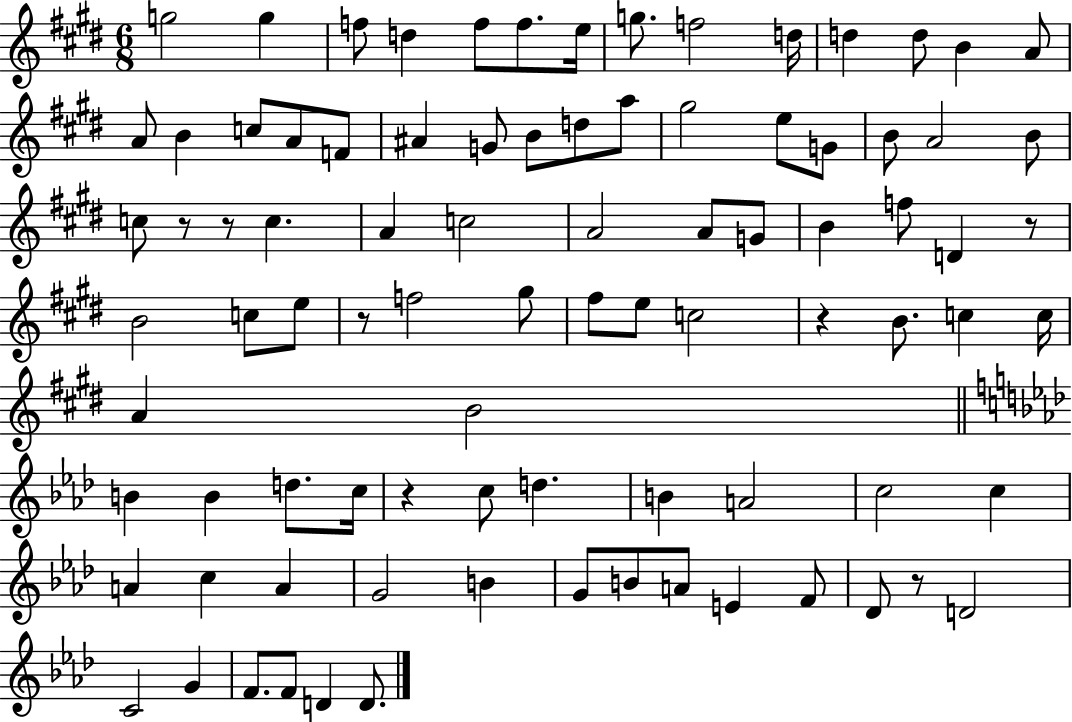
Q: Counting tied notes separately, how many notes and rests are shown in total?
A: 88